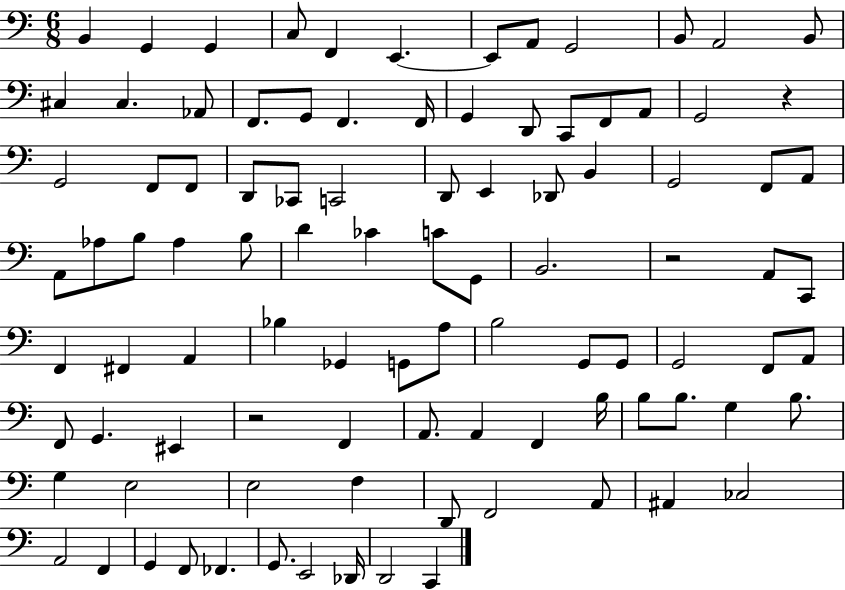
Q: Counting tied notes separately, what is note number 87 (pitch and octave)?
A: G2